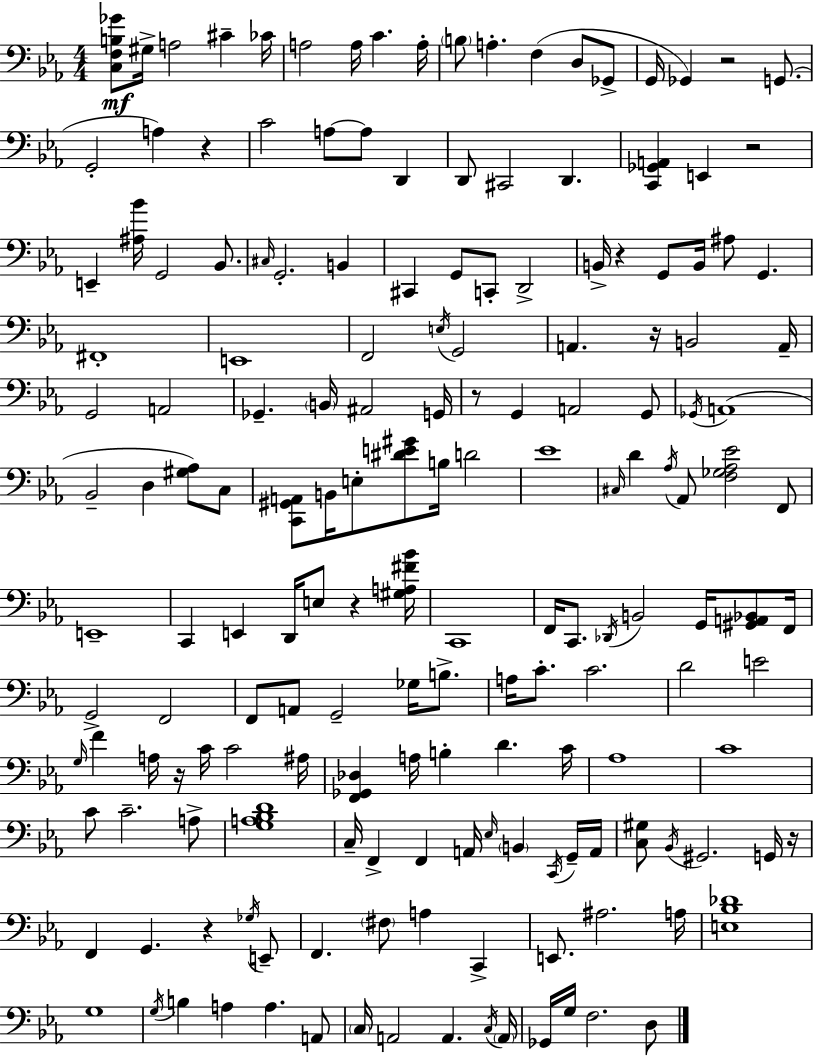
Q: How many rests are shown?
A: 10